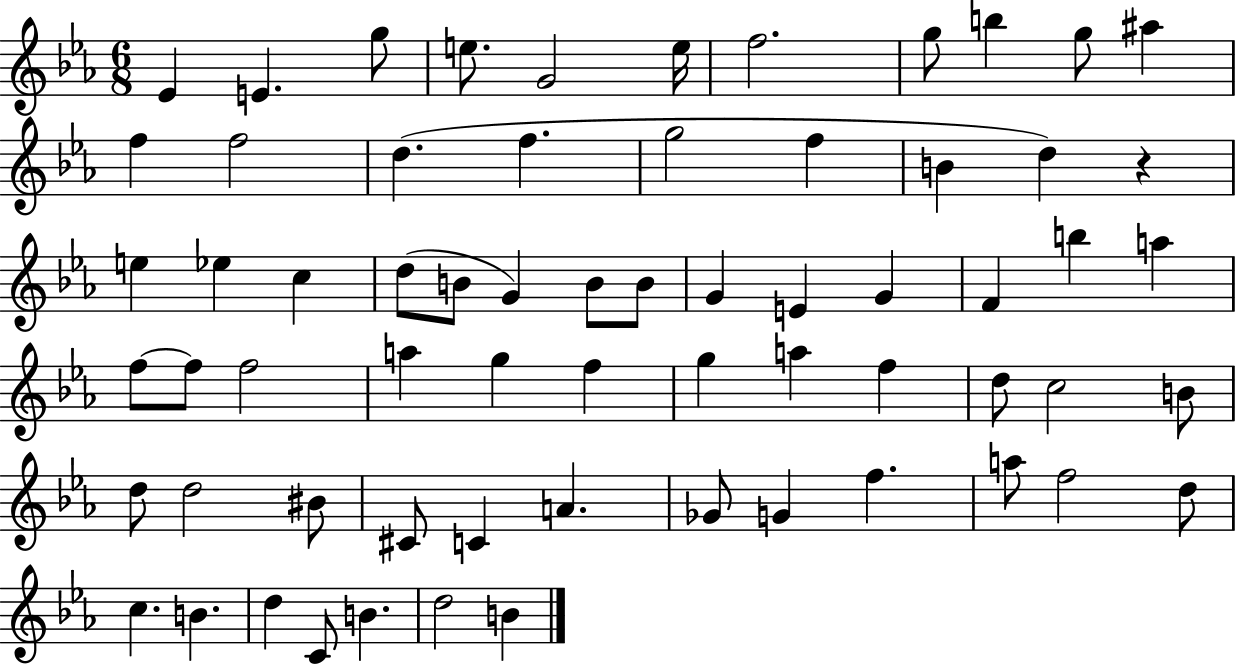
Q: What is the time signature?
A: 6/8